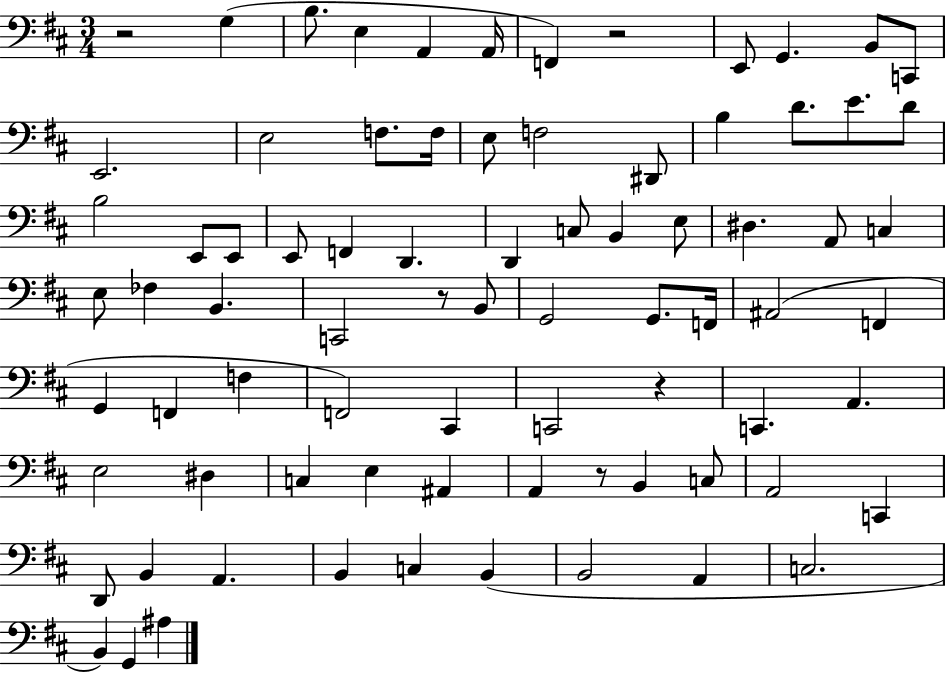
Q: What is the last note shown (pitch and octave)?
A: A#3